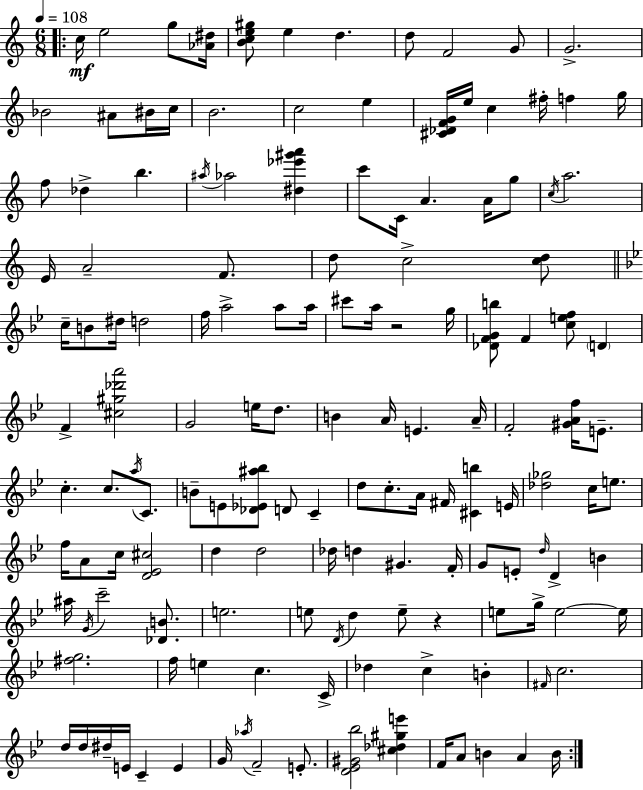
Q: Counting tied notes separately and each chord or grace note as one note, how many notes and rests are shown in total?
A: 145